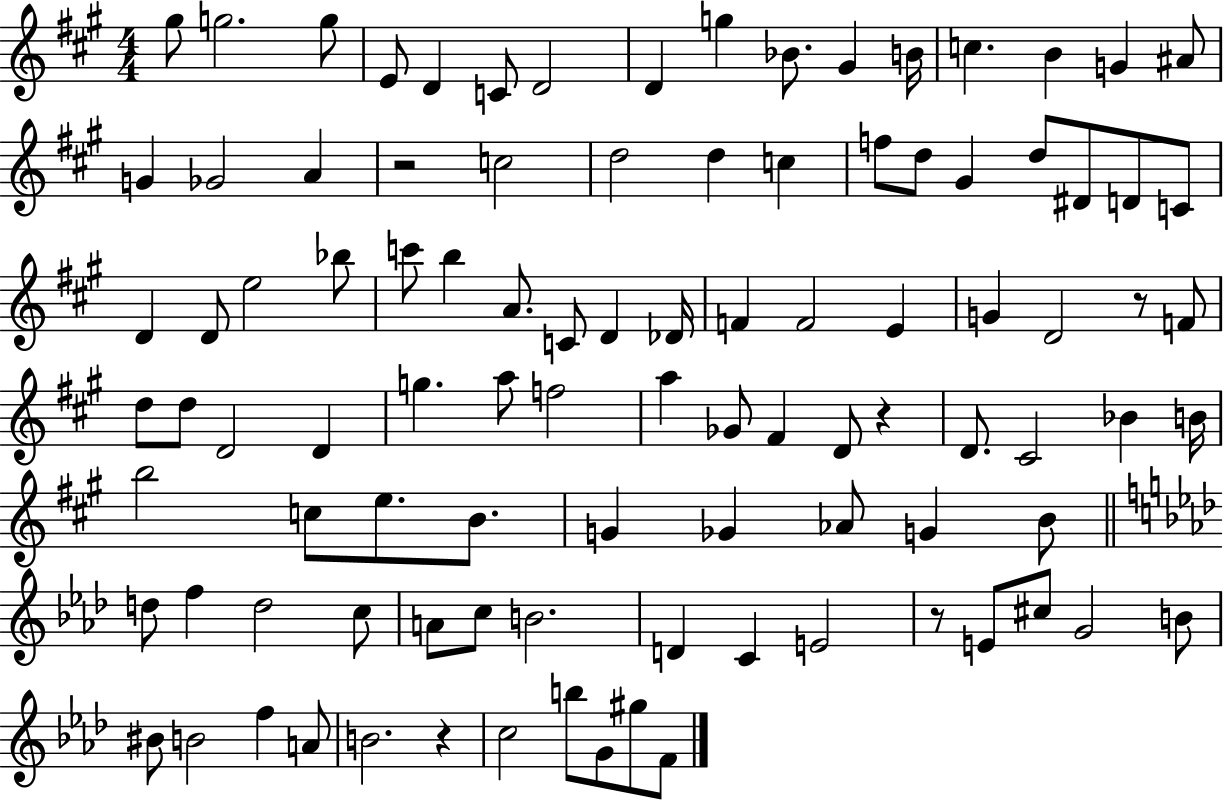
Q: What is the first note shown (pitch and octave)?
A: G#5